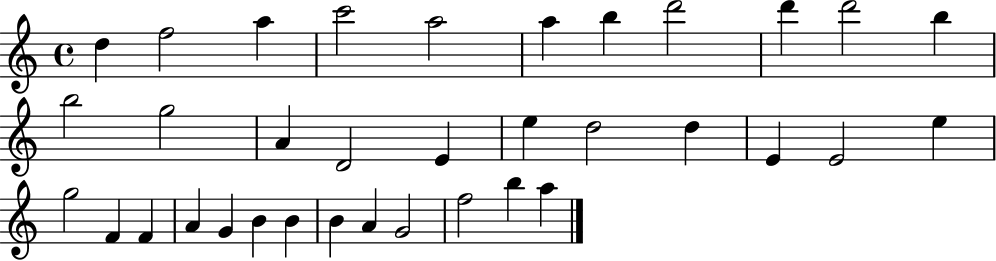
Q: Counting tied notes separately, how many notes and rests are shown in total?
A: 35